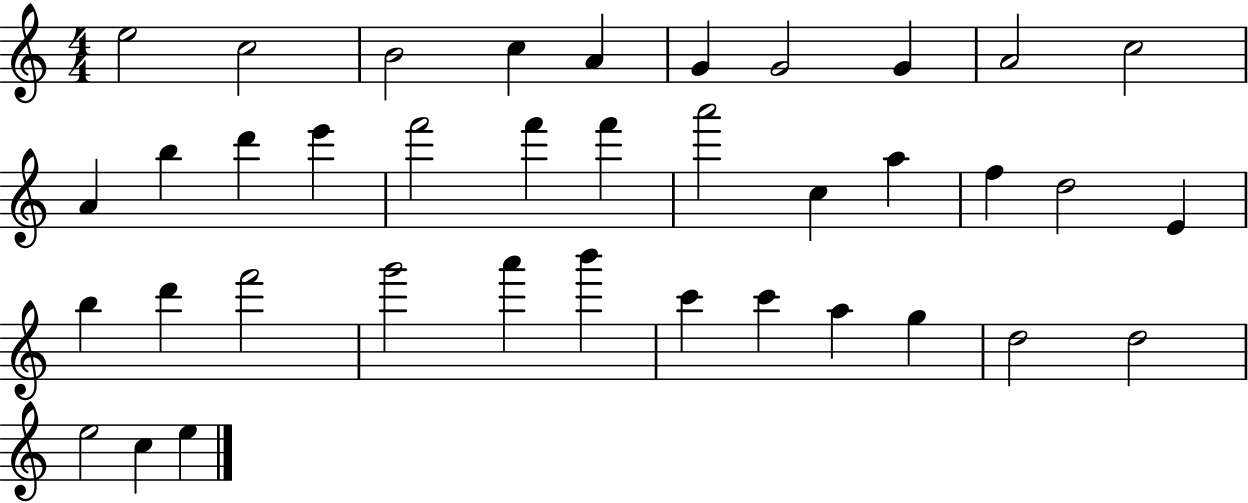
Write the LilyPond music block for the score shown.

{
  \clef treble
  \numericTimeSignature
  \time 4/4
  \key c \major
  e''2 c''2 | b'2 c''4 a'4 | g'4 g'2 g'4 | a'2 c''2 | \break a'4 b''4 d'''4 e'''4 | f'''2 f'''4 f'''4 | a'''2 c''4 a''4 | f''4 d''2 e'4 | \break b''4 d'''4 f'''2 | g'''2 a'''4 b'''4 | c'''4 c'''4 a''4 g''4 | d''2 d''2 | \break e''2 c''4 e''4 | \bar "|."
}